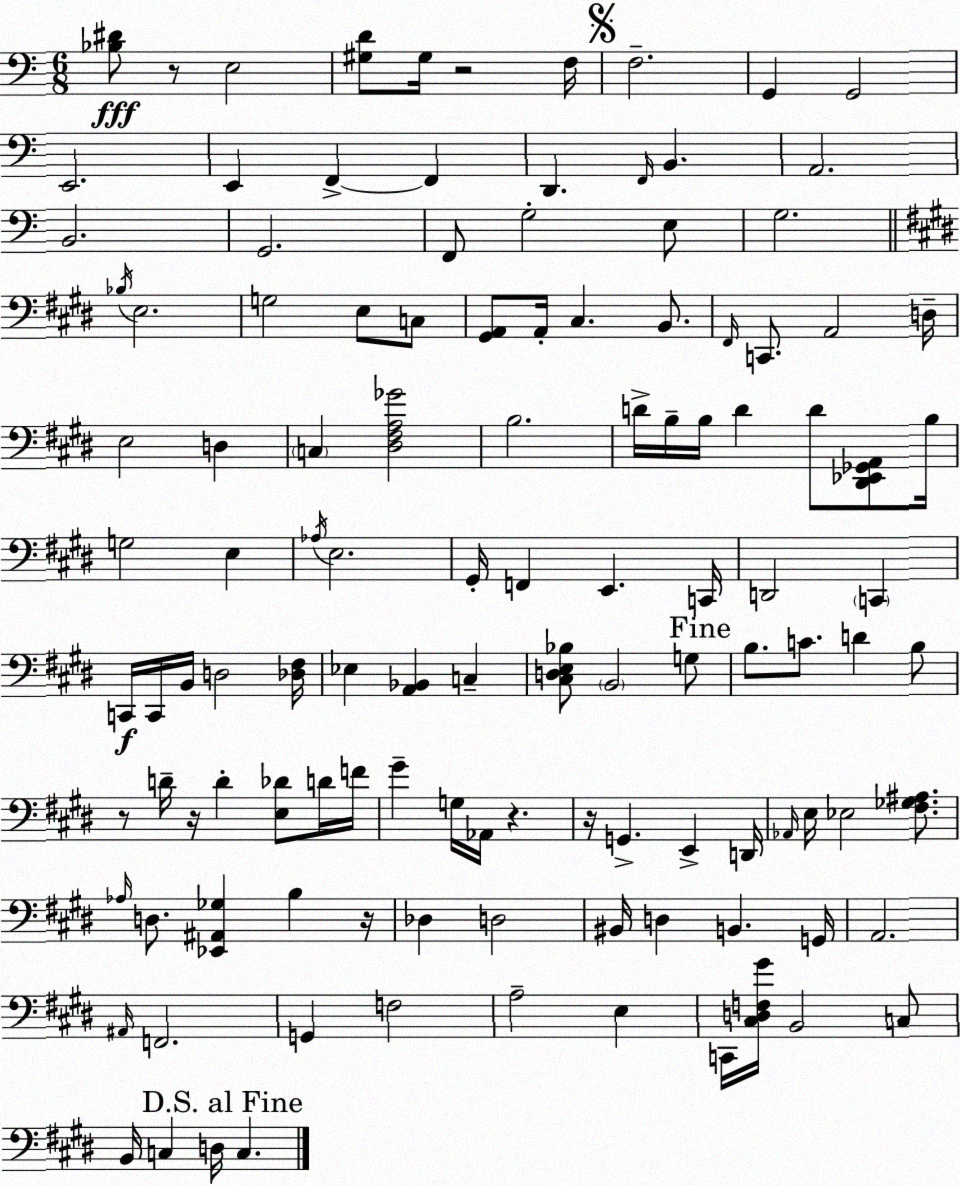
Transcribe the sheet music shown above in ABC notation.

X:1
T:
M:6/8
L:1/8
K:C clef=bass
!fff![_B,^D] z E,4 | [^G,D] ^G,/2 z4 F,/2 !segno!| !tenuto!F,6 | G,,2 G,,4 |
E,,6 | E,,2 !accent!F,,2- F,,2 | D,,3 {F,,/2} B,,3 | A,,6 |
B,,6 | G,,6 | F,, .G,4 E, | G,6 ||
K:E clef=bass
{/_B,/2} E,6 | =G,4 E, =C, | [G,,A,,] .A,,/2 C,3 B,,3/2 | {F,,/2} =C,,3/2 A,,4 !tenuto!=D,/2 |
E,4 =D,2 | =C,2 [D,F,A,_G]4 | B,6 | !accent!=D/2 !tenuto!B,/2 B,/2 =D2 =D [^D,,_E,,_G,,A,,] B,/2 |
=G,4 E,2 | {/_A,/2} E,6 | .G,,/2 =F,,2 E,,3 =C,,/2 | =D,,4 =C,,2 |
!f!=C,,/2 =C,,/2 B,,/2 =D,4 [_D,F,]/2 | _E,2 [A,,_B,,]2 !tenuto!=C,2 | [C,=D,E,_B,] =B,,4 =G, "^Fine"| B,3/2 =C3/2 =D2 B, |
z !tenuto!=D/2 z/2 .=D2 [E,_D] =D/2 =F/2 | !tenuto!G2 =G,/2 _A,,/2 z3 | z/2 !accent!=G,,3 !accent!E,,2 =D,,/2 | {_A,,/2} E,/2 _E,4 [F,_G,^A,]3/2 |
{_A,/2} =D,3/2 [_E,,^A,,_G,]2 B,2 z/2 | _D,2 =D,4 | ^B,,/2 =D,2 =B,,3 =G,,/2 | A,,6 |
{^A,,/2} =F,,6 | =G,,2 =F,4 | !tenuto!A,4 E,2 | =C,,/2 [^C,=D,=F,G]/2 B,,4 =C, |
B,,/2 =C,2 =D,/2 =C,3 "^D.S. al Fine"|]